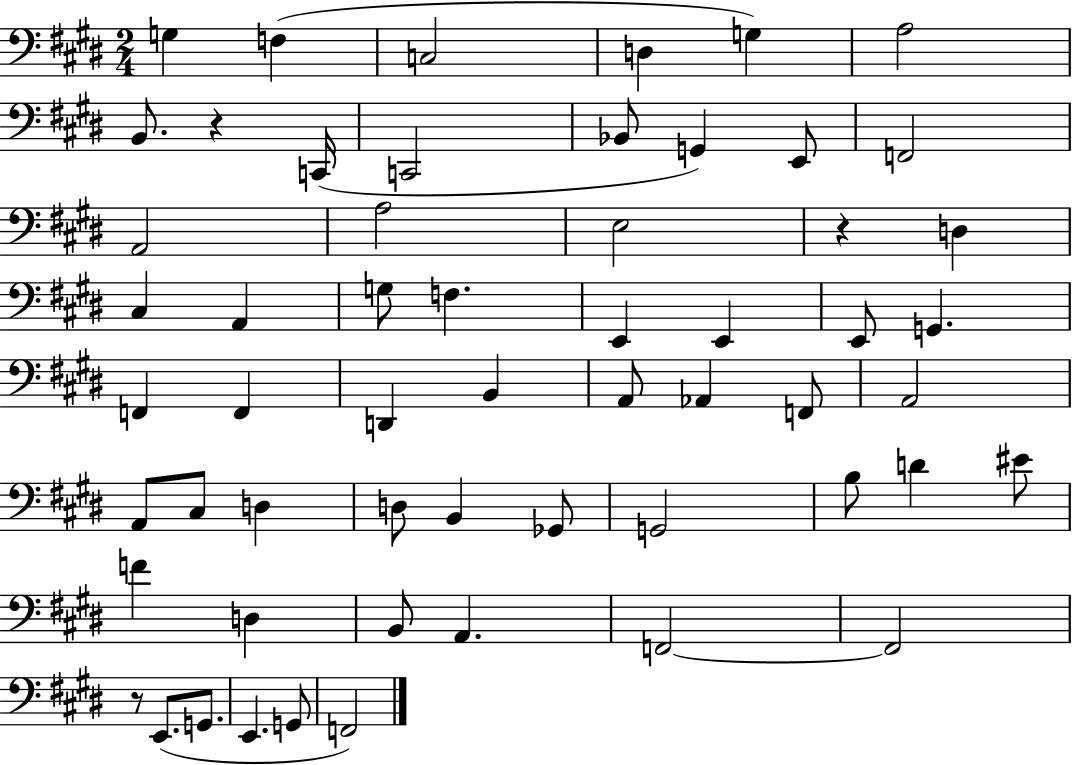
X:1
T:
M:2/4
L:1/8
K:E clef=bass
=G,2 (=F,2 | =C,4 | =D,2 =G,2) | A,4 |
B,,3/2 z2 (=C,,/2 | =C,,4 | _B,, =G,,2) E,, | =F,,4 |
A,,4 | A,4 | E,4 | z2 =D,2 |
C,2 A,,2 | =G, =F,3 | E,,2 E,,2 | E,, =G,,3 |
=F,,2 =F,,2 | =D,,2 B,,2 | A,, _A,,2 =F,, | A,,4 |
A,, C, =D,2 | =D, B,,2 _G,, | =G,,4 | B, =D2 ^E |
=F2 =D,2 | B,, A,,3 | =F,,4- | =F,,4 |
z (E,,3/2 =G,,3/2 | E,,3 =G,, | =F,,4) |]